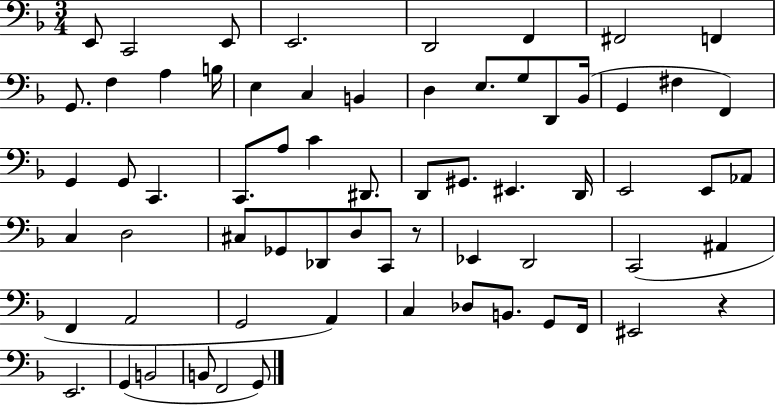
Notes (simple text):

E2/e C2/h E2/e E2/h. D2/h F2/q F#2/h F2/q G2/e. F3/q A3/q B3/s E3/q C3/q B2/q D3/q E3/e. G3/e D2/e Bb2/s G2/q F#3/q F2/q G2/q G2/e C2/q. C2/e. A3/e C4/q D#2/e. D2/e G#2/e. E#2/q. D2/s E2/h E2/e Ab2/e C3/q D3/h C#3/e Gb2/e Db2/e D3/e C2/e R/e Eb2/q D2/h C2/h A#2/q F2/q A2/h G2/h A2/q C3/q Db3/e B2/e. G2/e F2/s E#2/h R/q E2/h. G2/q B2/h B2/e F2/h G2/e